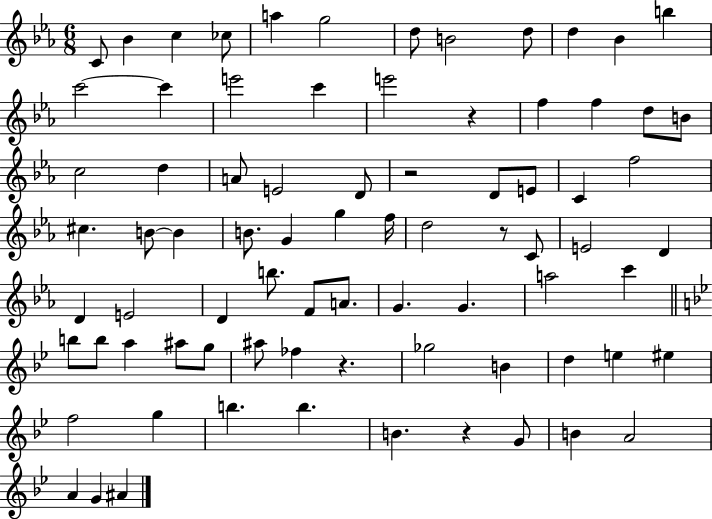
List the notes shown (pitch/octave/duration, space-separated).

C4/e Bb4/q C5/q Cb5/e A5/q G5/h D5/e B4/h D5/e D5/q Bb4/q B5/q C6/h C6/q E6/h C6/q E6/h R/q F5/q F5/q D5/e B4/e C5/h D5/q A4/e E4/h D4/e R/h D4/e E4/e C4/q F5/h C#5/q. B4/e B4/q B4/e. G4/q G5/q F5/s D5/h R/e C4/e E4/h D4/q D4/q E4/h D4/q B5/e. F4/e A4/e. G4/q. G4/q. A5/h C6/q B5/e B5/e A5/q A#5/e G5/e A#5/e Fb5/q R/q. Gb5/h B4/q D5/q E5/q E#5/q F5/h G5/q B5/q. B5/q. B4/q. R/q G4/e B4/q A4/h A4/q G4/q A#4/q